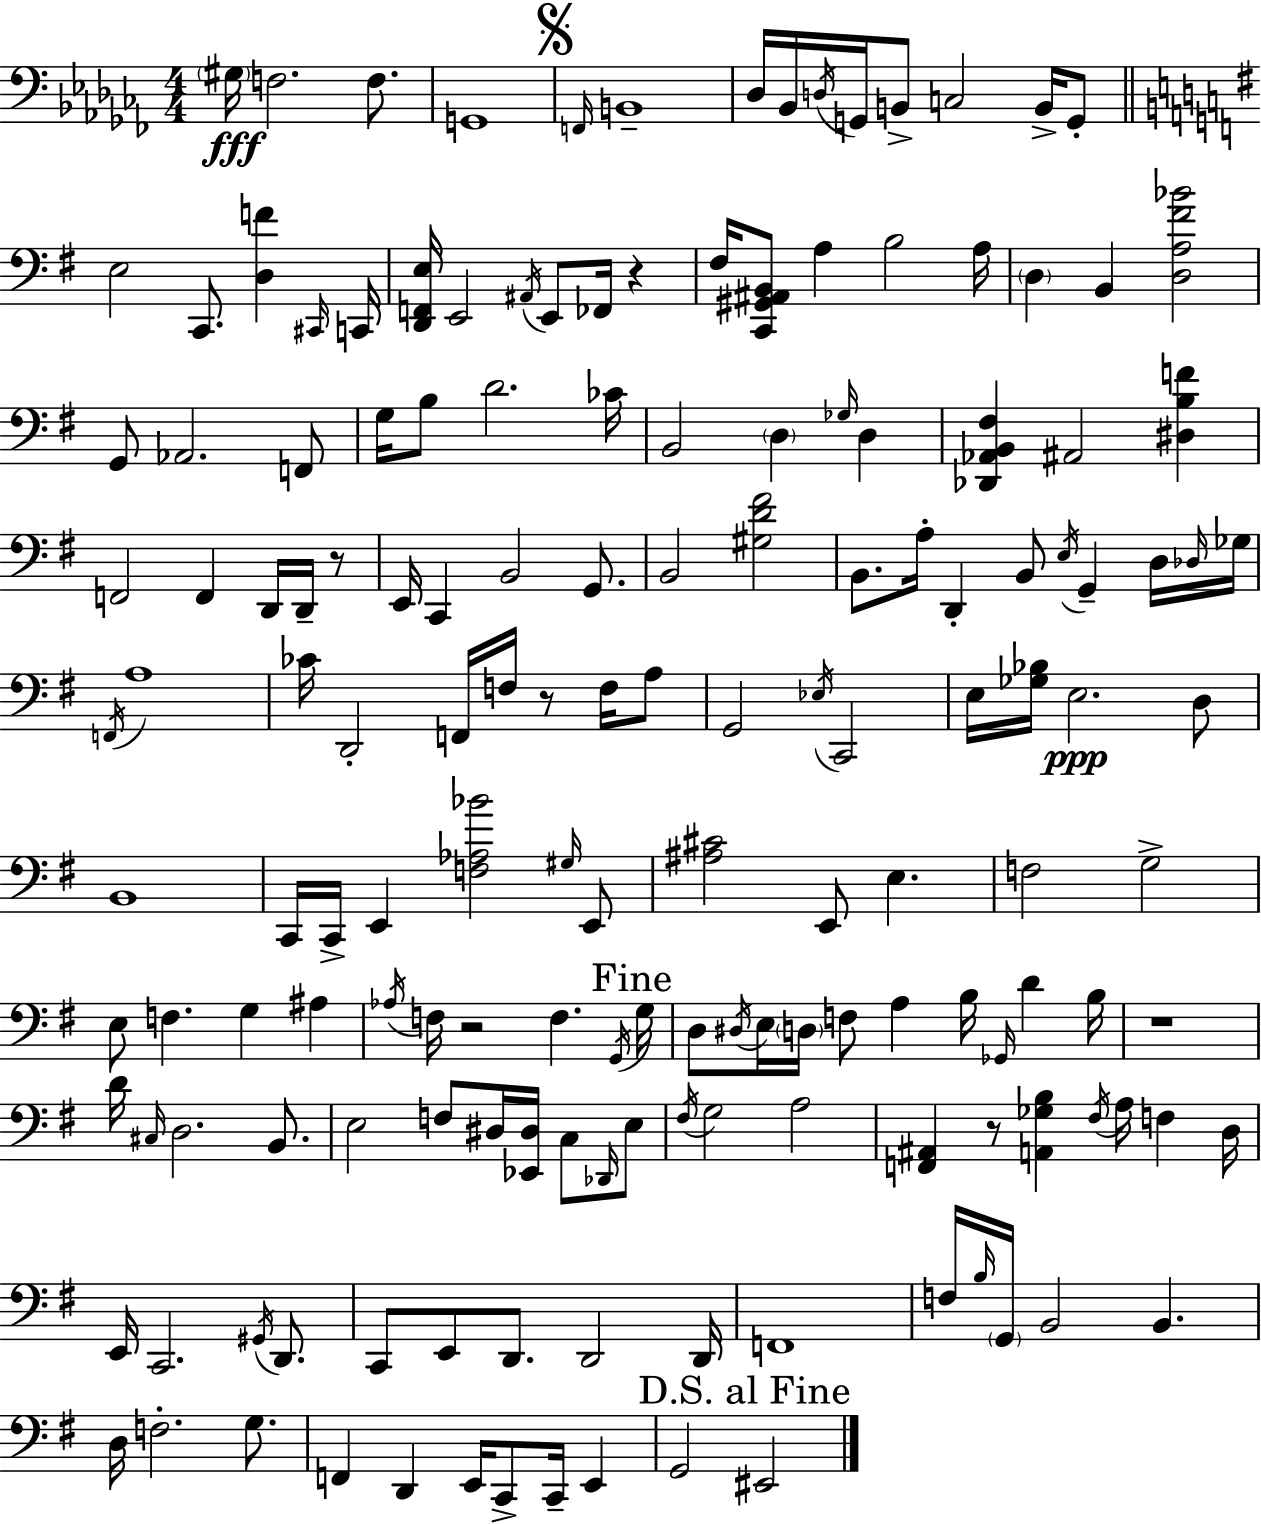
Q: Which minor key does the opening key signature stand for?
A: Ab minor